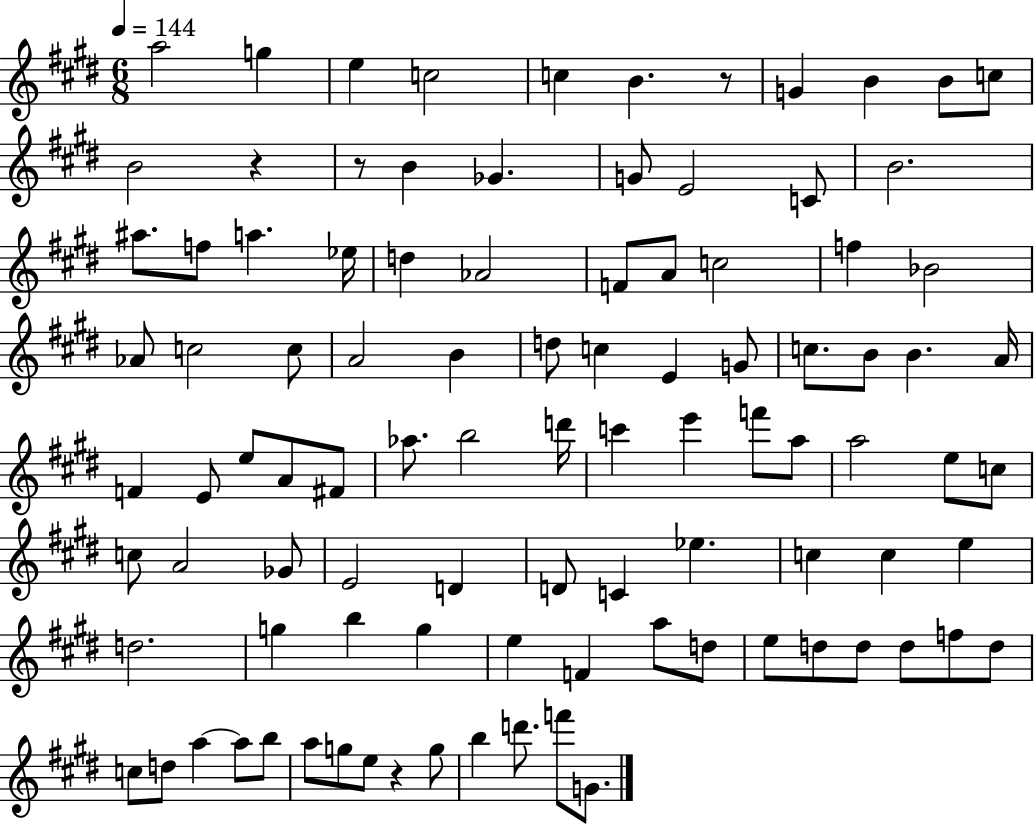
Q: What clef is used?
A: treble